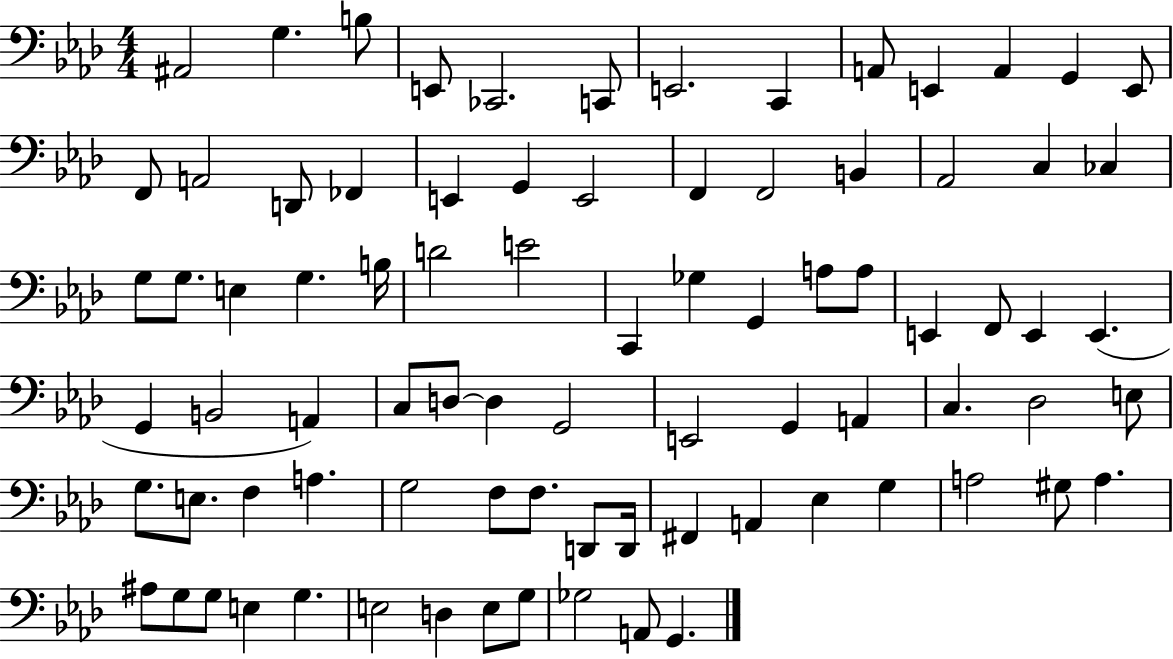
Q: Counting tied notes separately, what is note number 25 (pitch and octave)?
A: C3